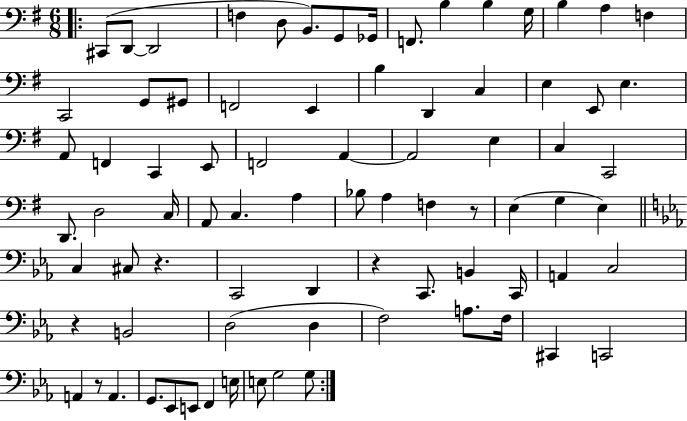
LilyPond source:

{
  \clef bass
  \numericTimeSignature
  \time 6/8
  \key g \major
  \repeat volta 2 { \bar ".|:" cis,8( d,8~ d,2 | f4 d8 b,8.) g,8 ges,16 | f,8. b4 b4 g16 | b4 a4 f4 | \break c,2 g,8 gis,8 | f,2 e,4 | b4 d,4 c4 | e4 e,8 e4. | \break a,8 f,4 c,4 e,8 | f,2 a,4~ | a,2 e4 | c4 c,2 | \break d,8. d2 c16 | a,8 c4. a4 | bes8 a4 f4 r8 | e4( g4 e4) | \break \bar "||" \break \key ees \major c4 cis8 r4. | c,2 d,4 | r4 c,8. b,4 c,16 | a,4 c2 | \break r4 b,2 | d2( d4 | f2) a8. f16 | cis,4 c,2 | \break a,4 r8 a,4. | g,8. ees,8 e,8 f,4 e16 | e8 g2 g8 | }
}